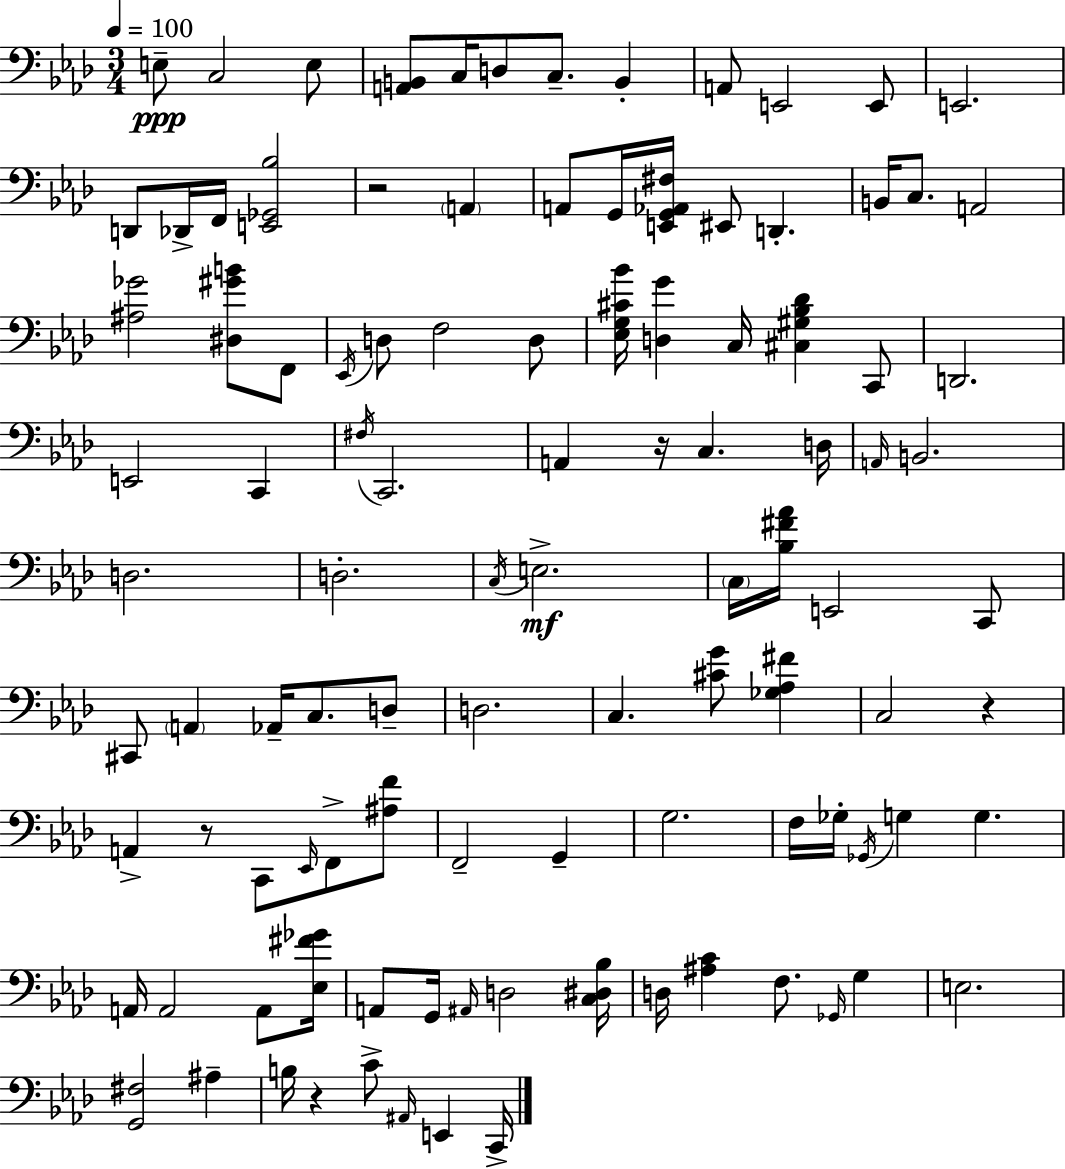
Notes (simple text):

E3/e C3/h E3/e [A2,B2]/e C3/s D3/e C3/e. B2/q A2/e E2/h E2/e E2/h. D2/e Db2/s F2/s [E2,Gb2,Bb3]/h R/h A2/q A2/e G2/s [E2,G2,Ab2,F#3]/s E#2/e D2/q. B2/s C3/e. A2/h [A#3,Gb4]/h [D#3,G#4,B4]/e F2/e {Eb2/s} D3/e F3/h D3/e [Eb3,G3,C#4,Bb4]/s [D3,G4]/q C3/s [C#3,G#3,Bb3,Db4]/q C2/e D2/h. E2/h C2/q {F#3/s} C2/h. A2/q R/s C3/q. D3/s {A2/s} B2/h. D3/h. D3/h. {C3/s} E3/h. C3/s [Bb3,F#4,Ab4]/s E2/h C2/e C#2/e A2/q Ab2/s C3/e. D3/e D3/h. C3/q. [C#4,G4]/e [Gb3,Ab3,F#4]/q C3/h R/q A2/q R/e C2/e {Eb2/s} F2/e [A#3,F4]/e F2/h G2/q G3/h. F3/s Gb3/s {Gb2/s} G3/q G3/q. A2/s A2/h A2/e [Eb3,F#4,Gb4]/s A2/e G2/s {A#2/s} D3/h [C3,D#3,Bb3]/s D3/s [A#3,C4]/q F3/e. {Gb2/s} G3/q E3/h. [G2,F#3]/h A#3/q B3/s R/q C4/e {A#2/s} E2/q C2/s